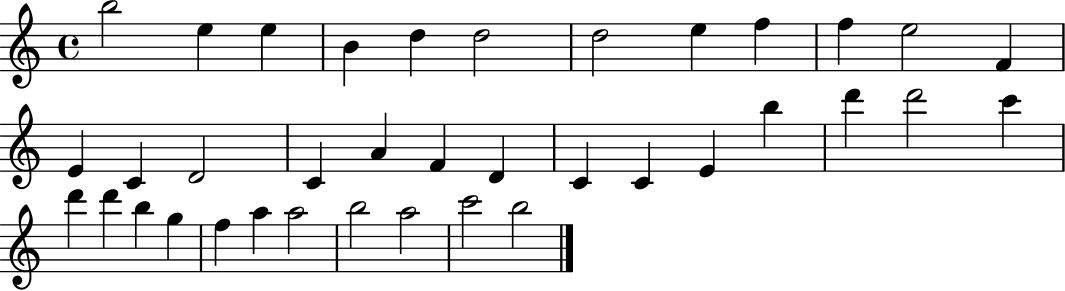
X:1
T:
M:C
L:1/8
K:C
b4 e2 e2 | B2 d2 d4 | d4 e2 f2 | f2 e4 F2 |
E2 C2 D4 | C2 A2 F2 D2 | C2 C2 E2 b2 | d'2 d'4 c'2 |
d'2 d'2 b2 g2 | f2 a2 a4 | b4 a4 | c'4 b4 |]